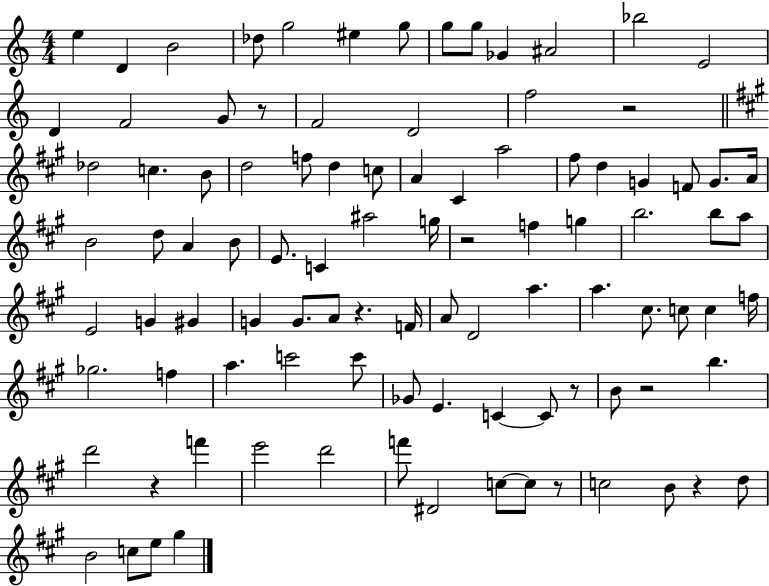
E5/q D4/q B4/h Db5/e G5/h E#5/q G5/e G5/e G5/e Gb4/q A#4/h Bb5/h E4/h D4/q F4/h G4/e R/e F4/h D4/h F5/h R/h Db5/h C5/q. B4/e D5/h F5/e D5/q C5/e A4/q C#4/q A5/h F#5/e D5/q G4/q F4/e G4/e. A4/s B4/h D5/e A4/q B4/e E4/e. C4/q A#5/h G5/s R/h F5/q G5/q B5/h. B5/e A5/e E4/h G4/q G#4/q G4/q G4/e. A4/e R/q. F4/s A4/e D4/h A5/q. A5/q. C#5/e. C5/e C5/q F5/s Gb5/h. F5/q A5/q. C6/h C6/e Gb4/e E4/q. C4/q C4/e R/e B4/e R/h B5/q. D6/h R/q F6/q E6/h D6/h F6/e D#4/h C5/e C5/e R/e C5/h B4/e R/q D5/e B4/h C5/e E5/e G#5/q